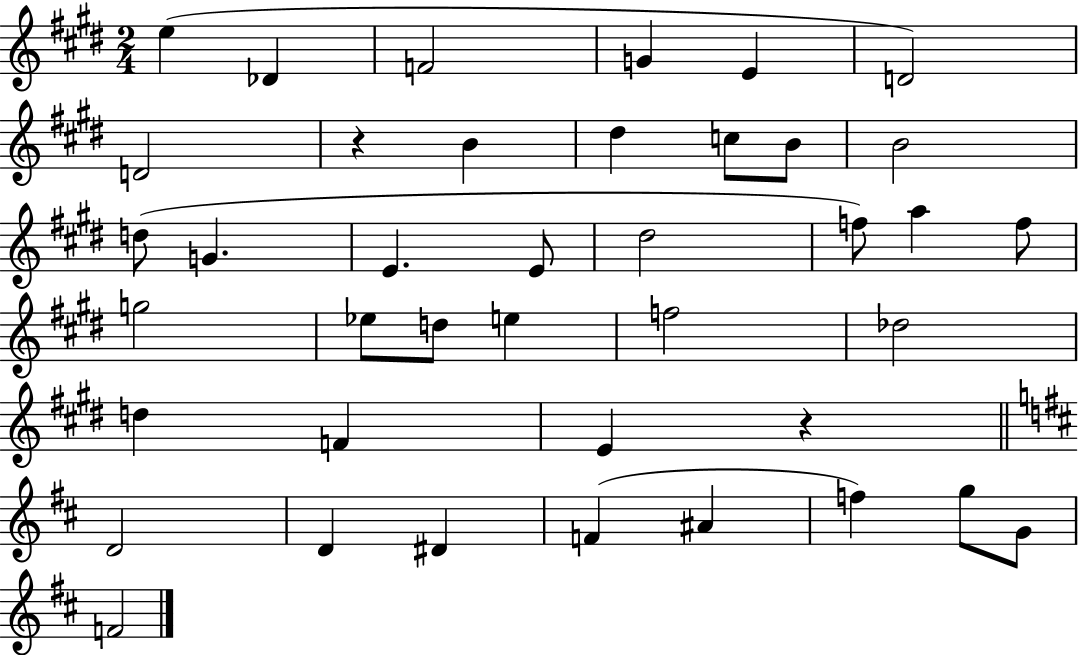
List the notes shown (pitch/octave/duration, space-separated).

E5/q Db4/q F4/h G4/q E4/q D4/h D4/h R/q B4/q D#5/q C5/e B4/e B4/h D5/e G4/q. E4/q. E4/e D#5/h F5/e A5/q F5/e G5/h Eb5/e D5/e E5/q F5/h Db5/h D5/q F4/q E4/q R/q D4/h D4/q D#4/q F4/q A#4/q F5/q G5/e G4/e F4/h